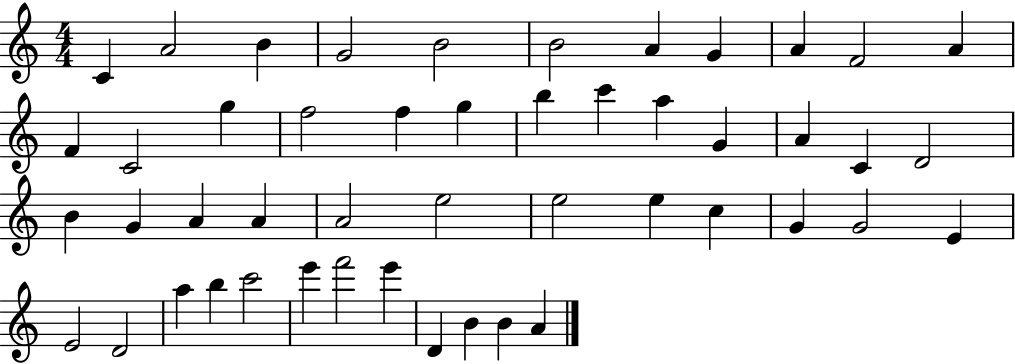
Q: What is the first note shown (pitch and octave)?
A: C4